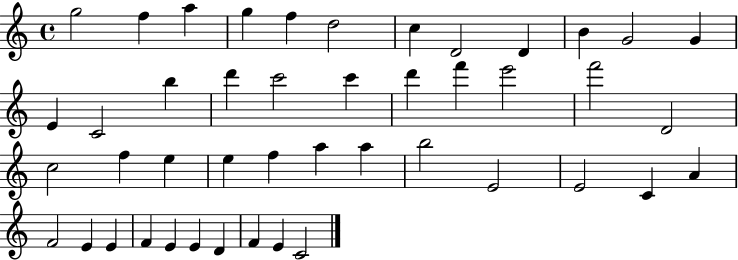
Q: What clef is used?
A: treble